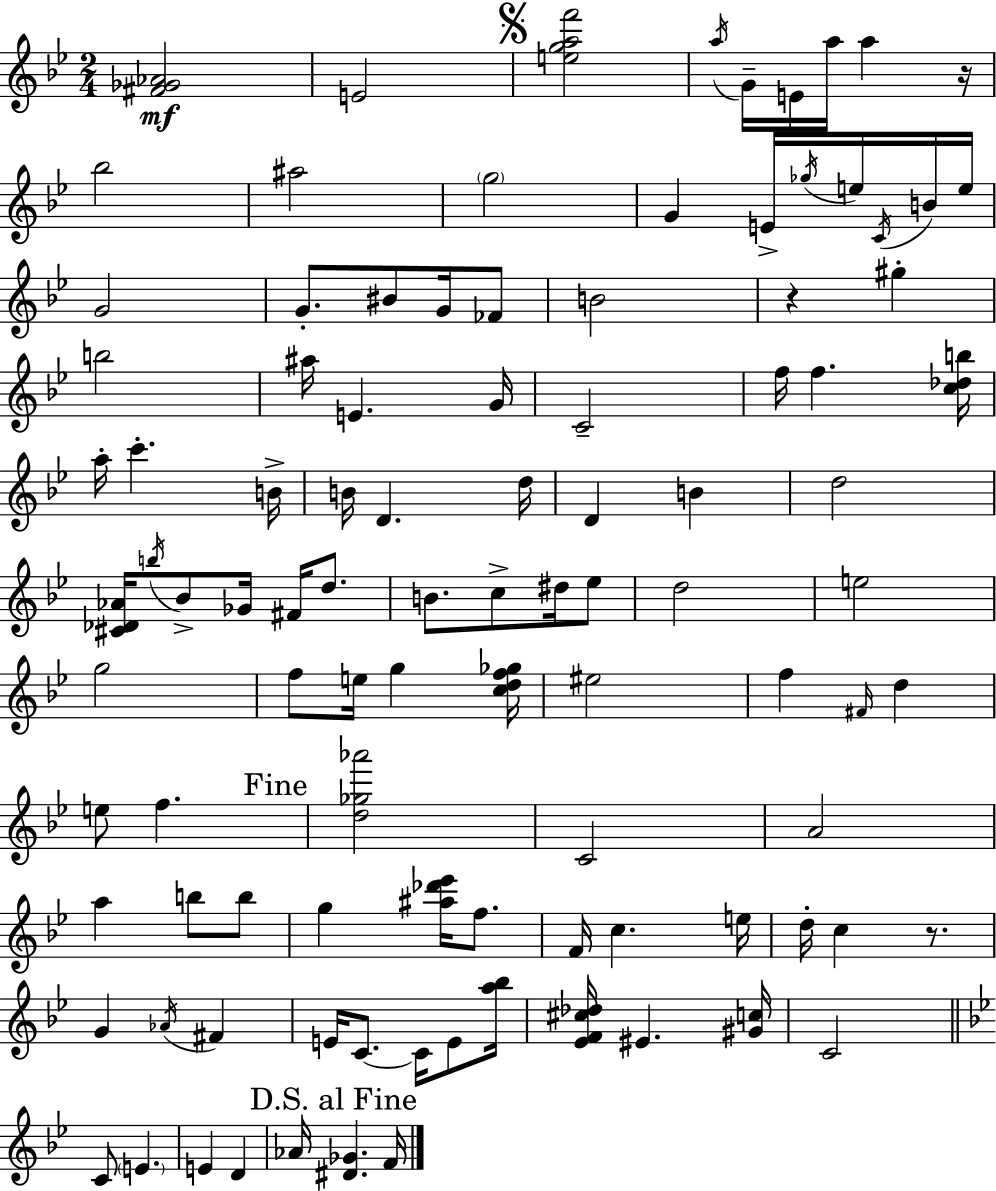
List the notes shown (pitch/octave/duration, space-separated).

[F#4,Gb4,Ab4]/h E4/h [E5,G5,A5,F6]/h {A5/s} G4/s E4/s A5/s A5/q R/s Bb5/h A#5/h G5/h G4/q E4/s {Gb5/s} E5/s {C4/s} B4/s E5/s G4/h G4/e. B#4/e G4/s Fb4/e B4/h R/q G#5/q B5/h A#5/s E4/q. G4/s C4/h F5/s F5/q. [C5,Db5,B5]/s A5/s C6/q. B4/s B4/s D4/q. D5/s D4/q B4/q D5/h [C#4,Db4,Ab4]/s {B5/s} Bb4/e Gb4/s F#4/s D5/e. B4/e. C5/e D#5/s Eb5/e D5/h E5/h G5/h F5/e E5/s G5/q [C5,D5,F5,Gb5]/s E#5/h F5/q {F#4/s} D5/q E5/e F5/q. [D5,Gb5,Ab6]/h C4/h A4/h A5/q B5/e B5/e G5/q [A#5,Db6,Eb6]/s F5/e. F4/s C5/q. E5/s D5/s C5/q R/e. G4/q {Ab4/s} F#4/q E4/s C4/e. C4/s E4/e [A5,Bb5]/s [Eb4,F4,C#5,Db5]/s E#4/q. [G#4,C5]/s C4/h C4/e E4/q. E4/q D4/q Ab4/s [D#4,Gb4]/q. F4/s